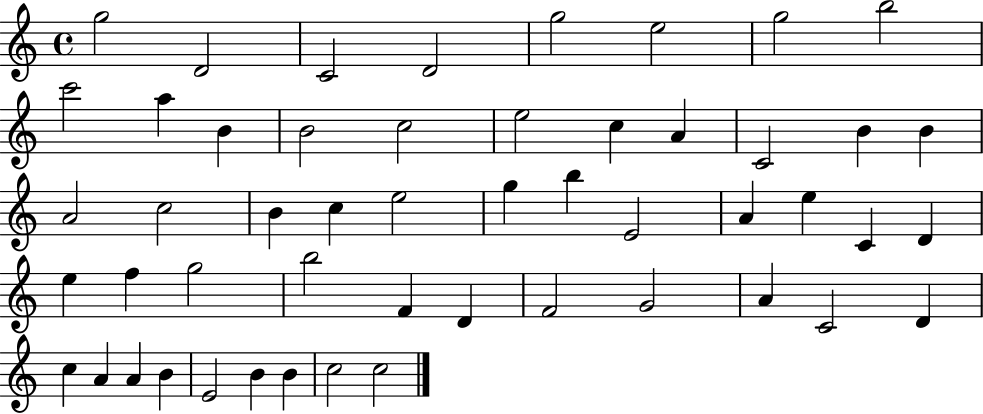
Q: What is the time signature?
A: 4/4